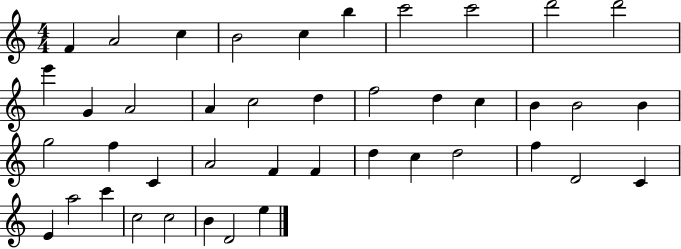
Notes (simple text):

F4/q A4/h C5/q B4/h C5/q B5/q C6/h C6/h D6/h D6/h E6/q G4/q A4/h A4/q C5/h D5/q F5/h D5/q C5/q B4/q B4/h B4/q G5/h F5/q C4/q A4/h F4/q F4/q D5/q C5/q D5/h F5/q D4/h C4/q E4/q A5/h C6/q C5/h C5/h B4/q D4/h E5/q